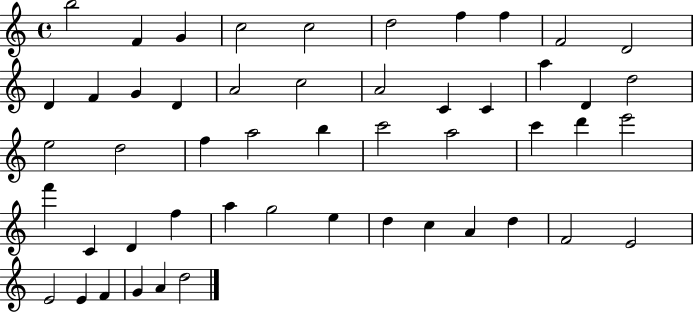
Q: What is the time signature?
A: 4/4